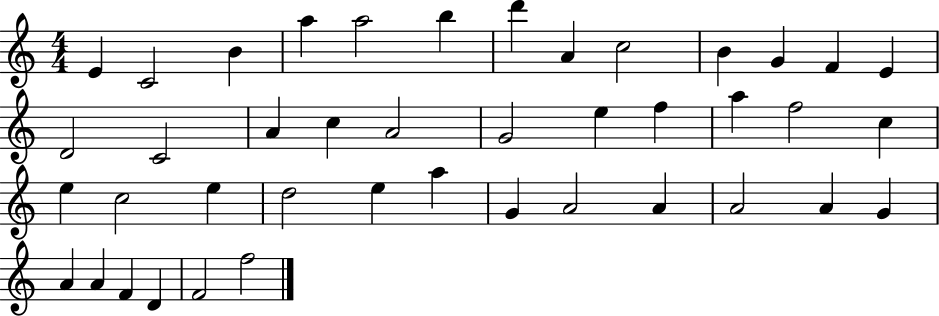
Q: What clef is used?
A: treble